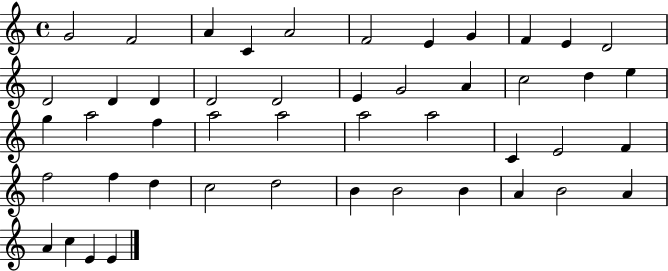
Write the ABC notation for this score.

X:1
T:
M:C
L:1/8
K:C
G4 F4 | A2 C2 A4 | F4 E2 G2 | F2 E2 D4 |
D4 D2 D2 | D4 D4 | E2 G4 A2 | c4 d2 e2 |
g2 a4 f2 | a4 a4 | a4 a4 | C2 E4 F2 |
f4 f2 d2 | c4 d4 | B2 B4 B2 | A2 B4 A2 |
A2 c2 E2 E2 |]